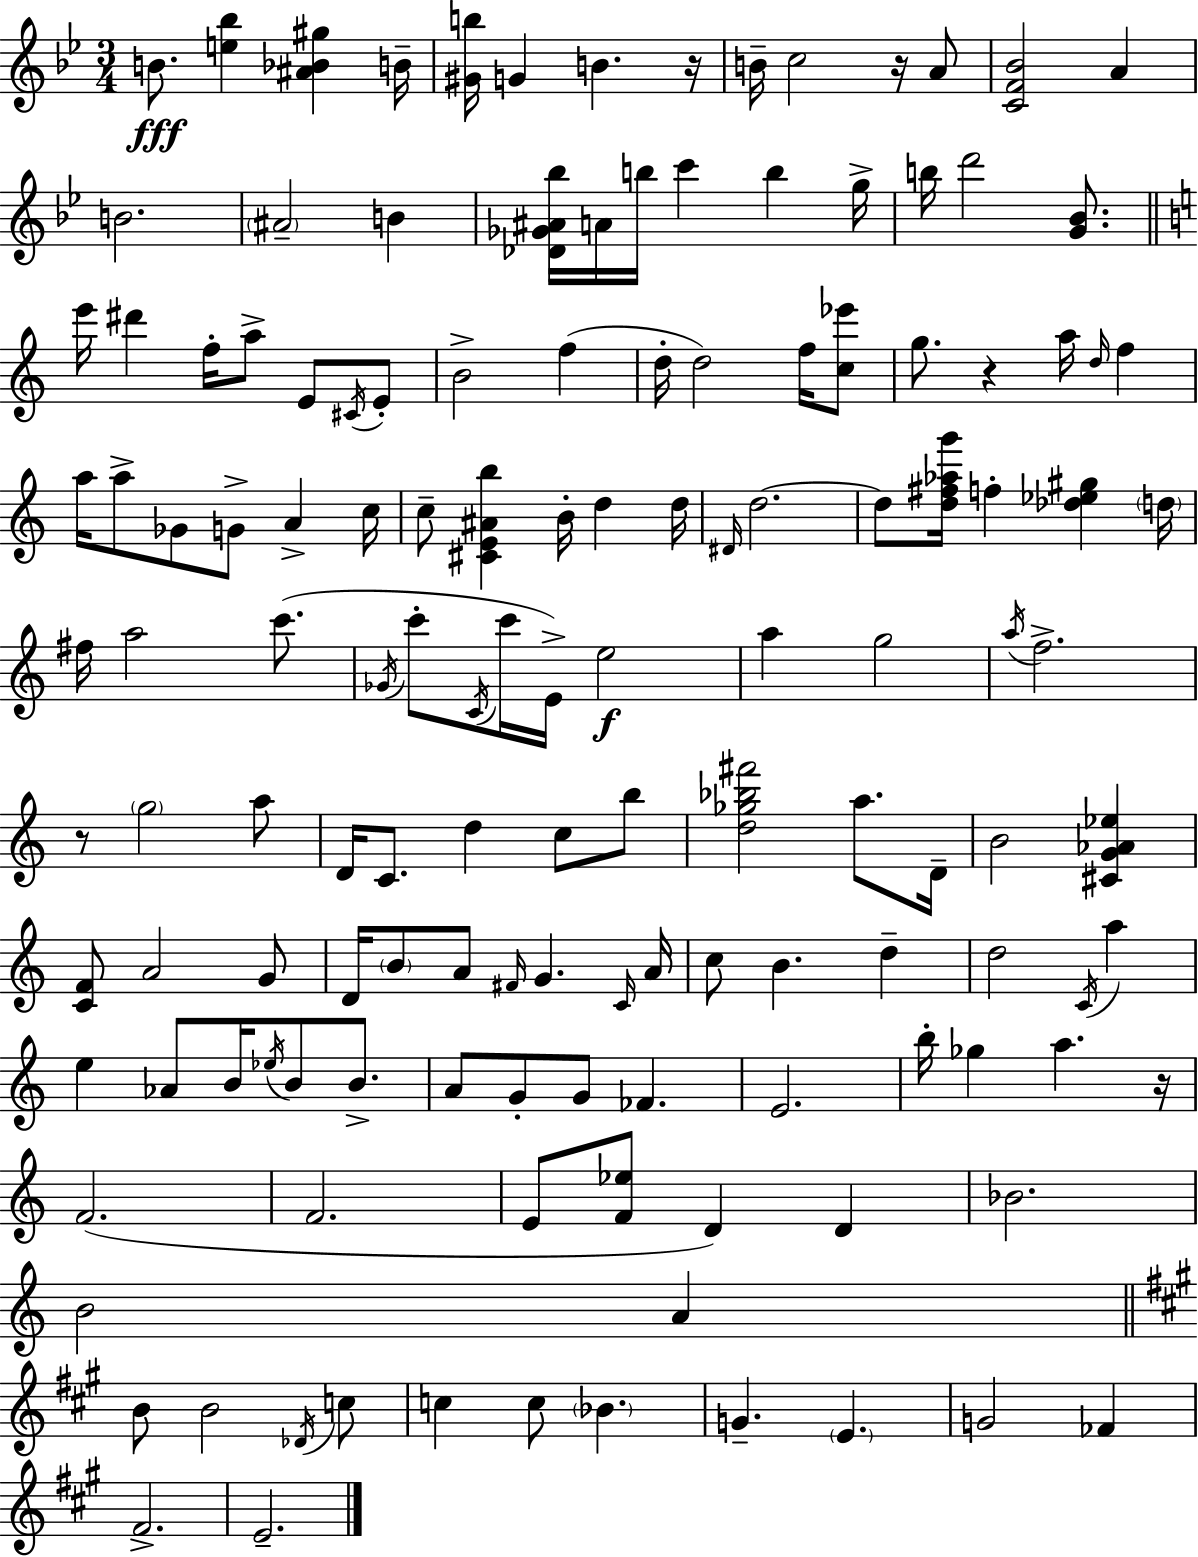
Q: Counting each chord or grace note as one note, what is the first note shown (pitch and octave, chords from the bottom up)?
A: B4